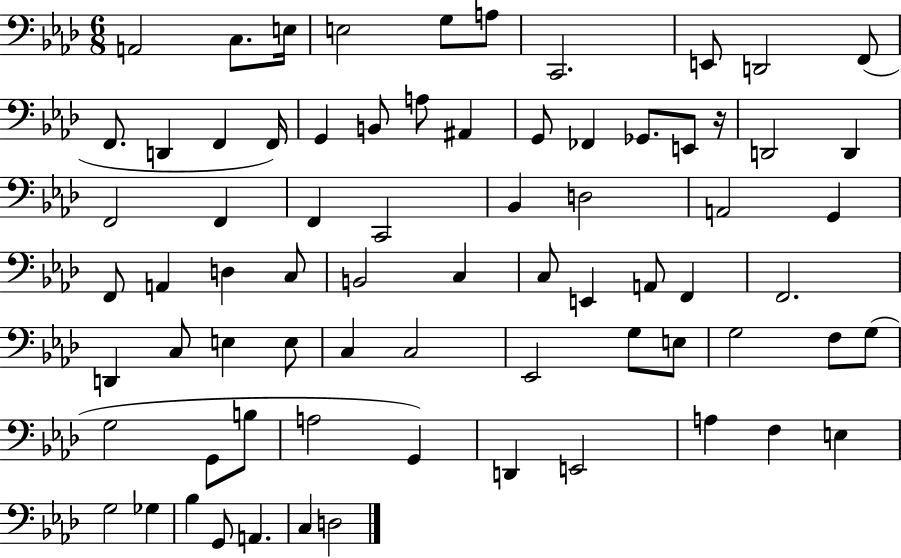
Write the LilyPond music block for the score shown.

{
  \clef bass
  \numericTimeSignature
  \time 6/8
  \key aes \major
  a,2 c8. e16 | e2 g8 a8 | c,2. | e,8 d,2 f,8( | \break f,8. d,4 f,4 f,16) | g,4 b,8 a8 ais,4 | g,8 fes,4 ges,8. e,8 r16 | d,2 d,4 | \break f,2 f,4 | f,4 c,2 | bes,4 d2 | a,2 g,4 | \break f,8 a,4 d4 c8 | b,2 c4 | c8 e,4 a,8 f,4 | f,2. | \break d,4 c8 e4 e8 | c4 c2 | ees,2 g8 e8 | g2 f8 g8( | \break g2 g,8 b8 | a2 g,4) | d,4 e,2 | a4 f4 e4 | \break g2 ges4 | bes4 g,8 a,4. | c4 d2 | \bar "|."
}